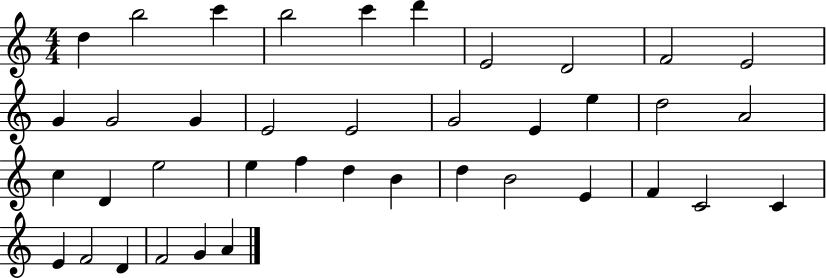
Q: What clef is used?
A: treble